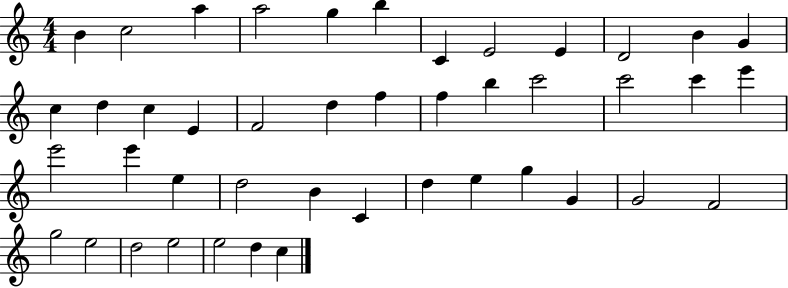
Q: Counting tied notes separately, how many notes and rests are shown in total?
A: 44